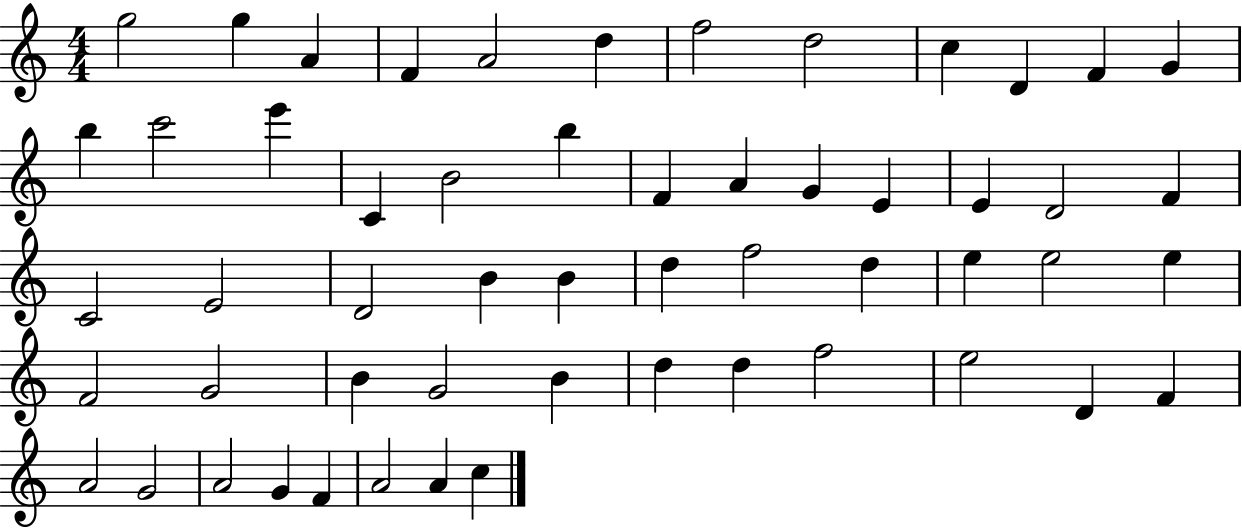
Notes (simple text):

G5/h G5/q A4/q F4/q A4/h D5/q F5/h D5/h C5/q D4/q F4/q G4/q B5/q C6/h E6/q C4/q B4/h B5/q F4/q A4/q G4/q E4/q E4/q D4/h F4/q C4/h E4/h D4/h B4/q B4/q D5/q F5/h D5/q E5/q E5/h E5/q F4/h G4/h B4/q G4/h B4/q D5/q D5/q F5/h E5/h D4/q F4/q A4/h G4/h A4/h G4/q F4/q A4/h A4/q C5/q